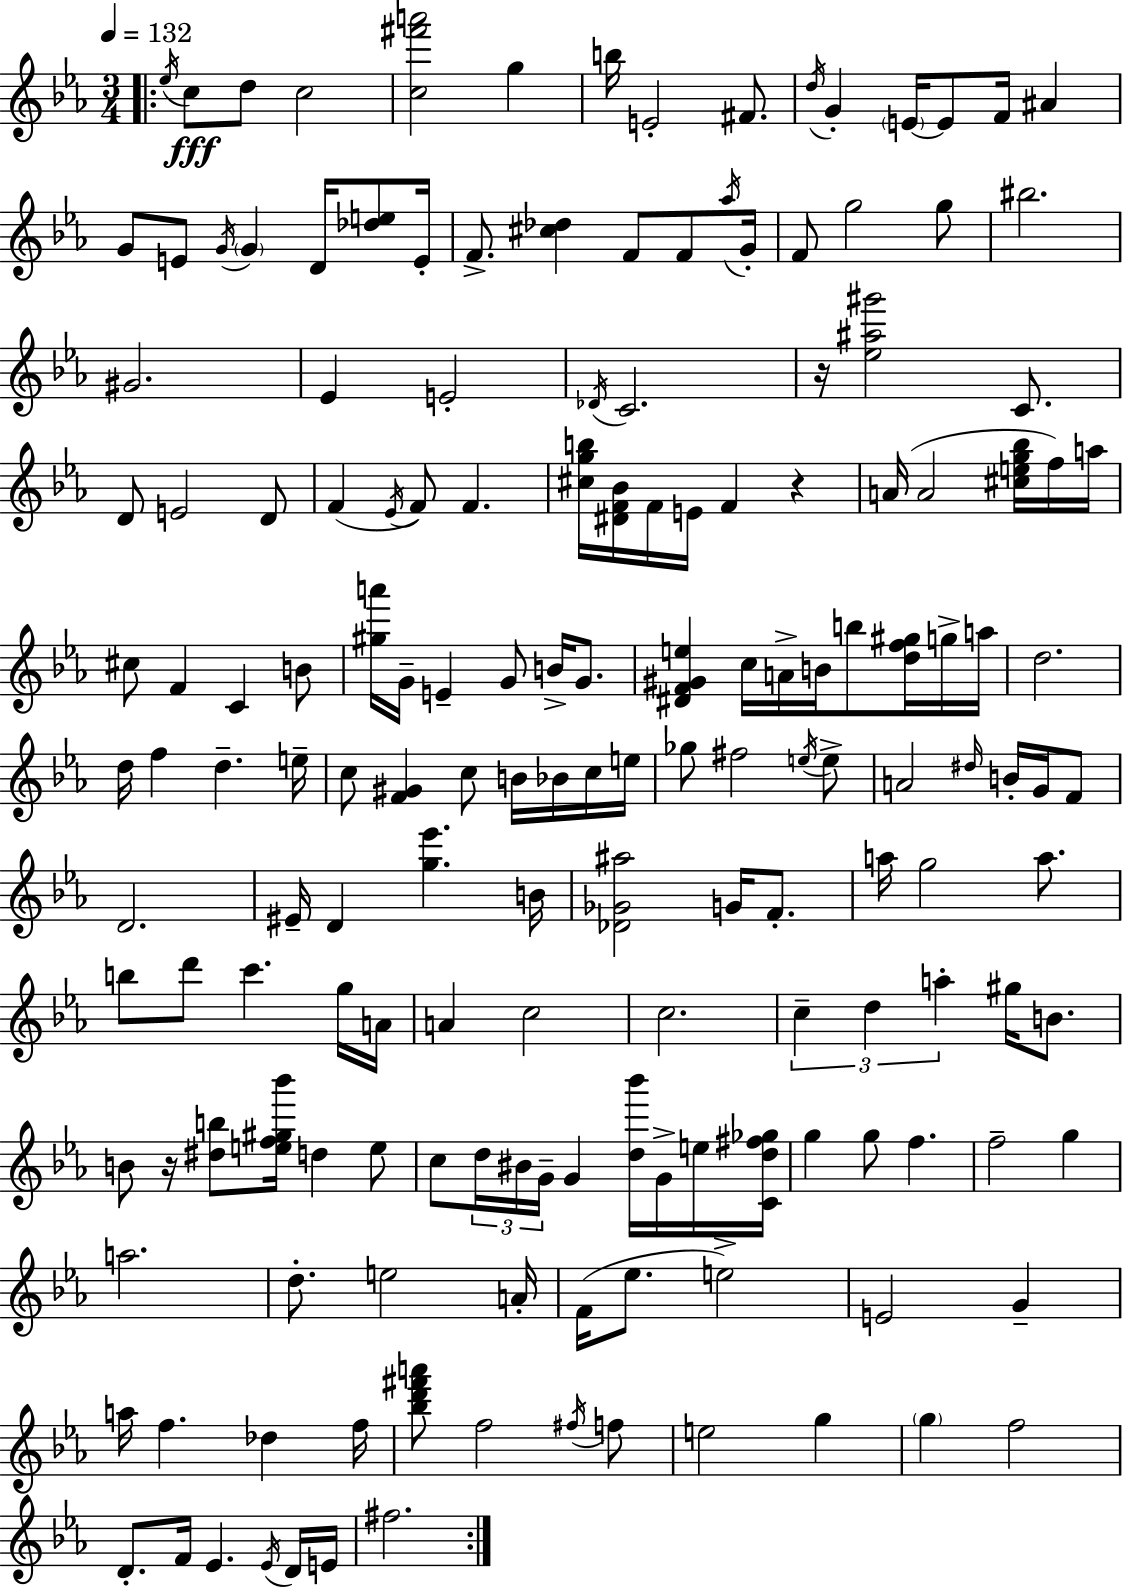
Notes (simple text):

{Eb5/s} C5/e D5/e C5/h [C5,F#6,A6]/h G5/q B5/s E4/h F#4/e. {D5/s} G4/q E4/s E4/e F4/s A#4/q G4/e E4/e {G4/s} G4/q D4/s [Db5,E5]/e E4/s F4/e. [C#5,Db5]/q F4/e F4/e {Ab5/s} G4/s F4/e G5/h G5/e B#5/h. G#4/h. Eb4/q E4/h {Db4/s} C4/h. R/s [Eb5,A#5,G#6]/h C4/e. D4/e E4/h D4/e F4/q {Eb4/s} F4/e F4/q. [C#5,G5,B5]/s [D#4,F4,Bb4]/s F4/s E4/s F4/q R/q A4/s A4/h [C#5,E5,G5,Bb5]/s F5/s A5/s C#5/e F4/q C4/q B4/e [G#5,A6]/s G4/s E4/q G4/e B4/s G4/e. [D#4,F4,G#4,E5]/q C5/s A4/s B4/s B5/e [D5,F5,G#5]/s G5/s A5/s D5/h. D5/s F5/q D5/q. E5/s C5/e [F4,G#4]/q C5/e B4/s Bb4/s C5/s E5/s Gb5/e F#5/h {E5/s} E5/e A4/h {D#5/s} B4/s G4/s F4/e D4/h. E#4/s D4/q [G5,Eb6]/q. B4/s [Db4,Gb4,A#5]/h G4/s F4/e. A5/s G5/h A5/e. B5/e D6/e C6/q. G5/s A4/s A4/q C5/h C5/h. 3(C5/q D5/q A5/q) G#5/s B4/e. B4/e R/s [D#5,B5]/e [E5,F5,G#5,Bb6]/s D5/q E5/e C5/e 3(D5/s B#4/s G4/s) G4/q [D5,Bb6]/s G4/s E5/s [C4,D5,F#5,Gb5]/s G5/q G5/e F5/q. F5/h G5/q A5/h. D5/e. E5/h A4/s F4/s Eb5/e. E5/h E4/h G4/q A5/s F5/q. Db5/q F5/s [Bb5,D6,F#6,A6]/e F5/h {F#5/s} F5/e E5/h G5/q G5/q F5/h D4/e. F4/s Eb4/q. {Eb4/s} D4/s E4/s F#5/h.